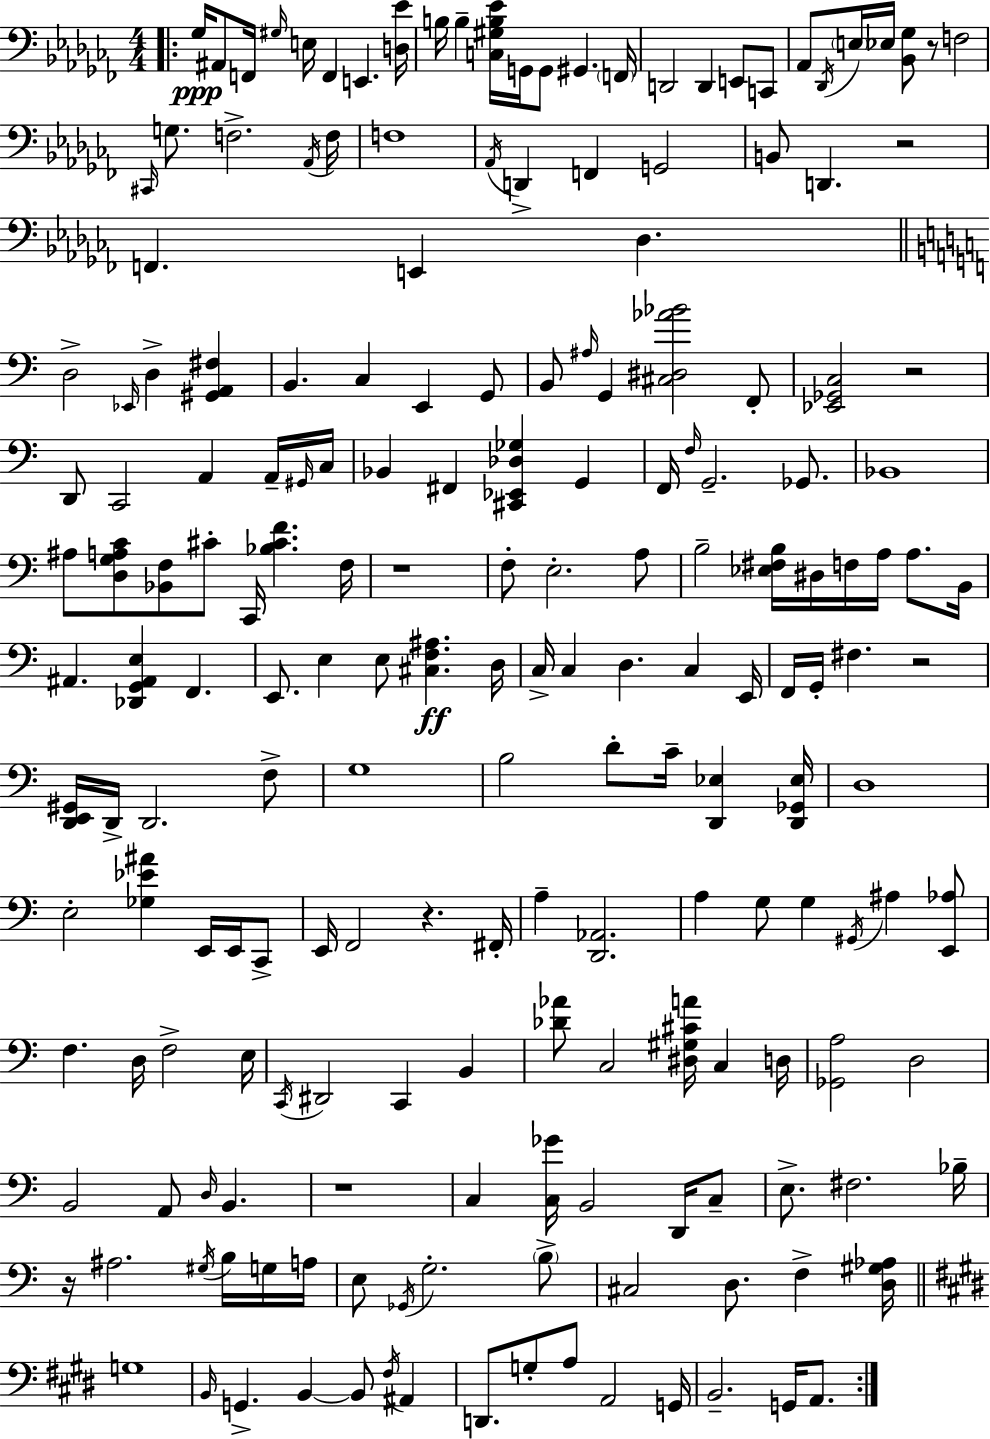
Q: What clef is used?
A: bass